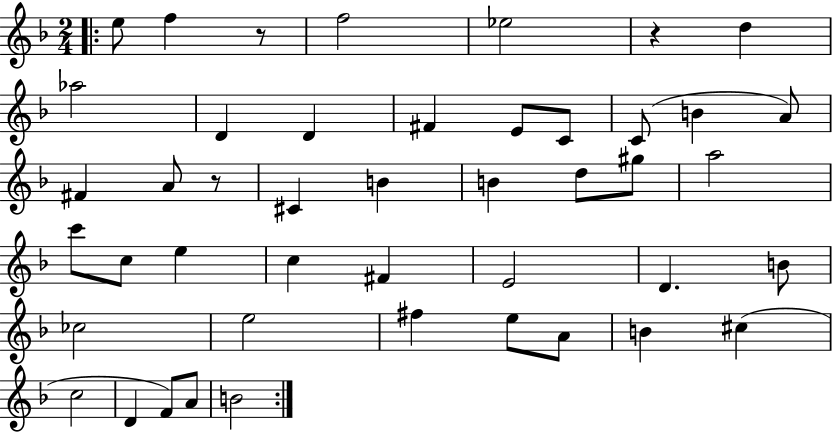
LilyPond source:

{
  \clef treble
  \numericTimeSignature
  \time 2/4
  \key f \major
  \repeat volta 2 { \bar ".|:" e''8 f''4 r8 | f''2 | ees''2 | r4 d''4 | \break aes''2 | d'4 d'4 | fis'4 e'8 c'8 | c'8( b'4 a'8) | \break fis'4 a'8 r8 | cis'4 b'4 | b'4 d''8 gis''8 | a''2 | \break c'''8 c''8 e''4 | c''4 fis'4 | e'2 | d'4. b'8 | \break ces''2 | e''2 | fis''4 e''8 a'8 | b'4 cis''4( | \break c''2 | d'4 f'8) a'8 | b'2 | }
}